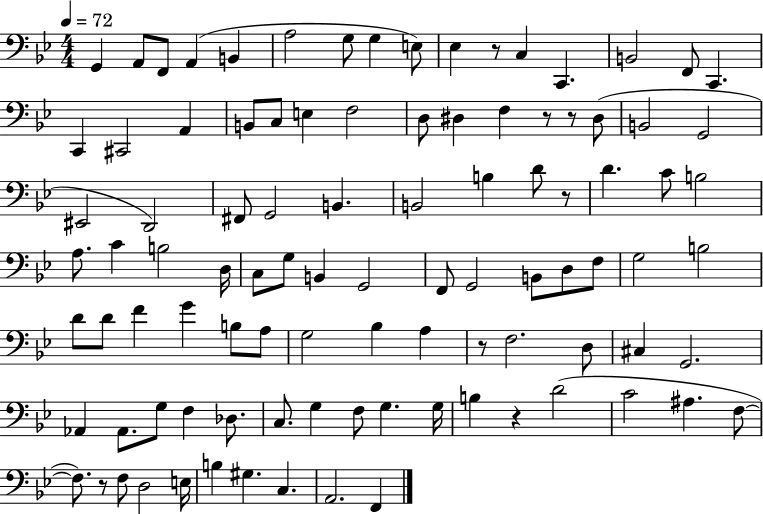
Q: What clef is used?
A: bass